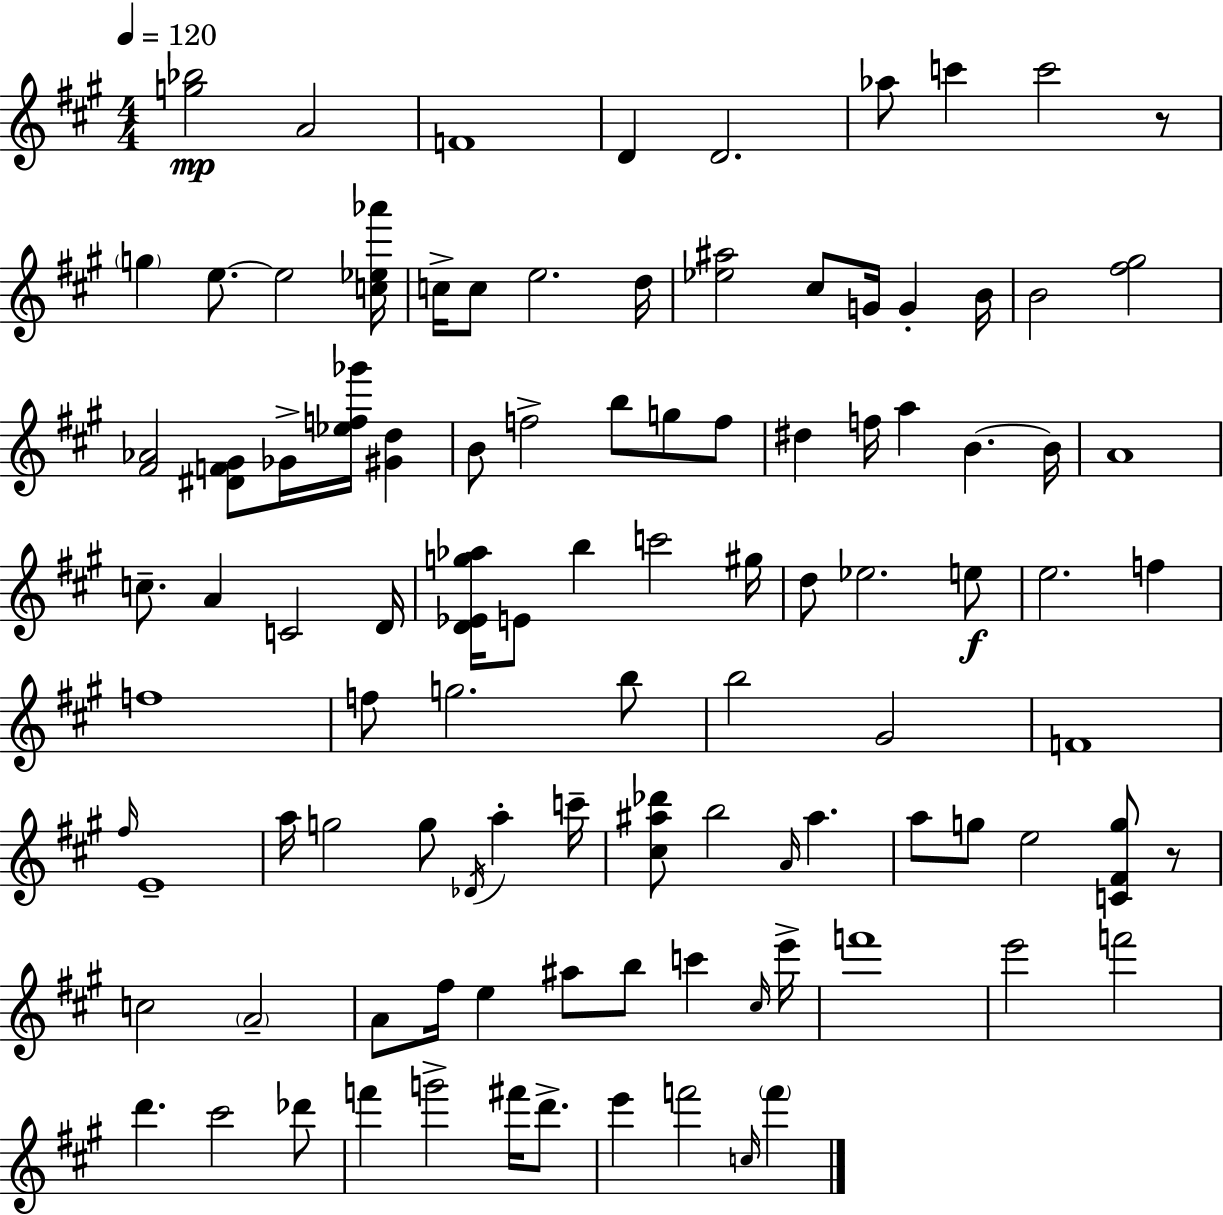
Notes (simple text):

[G5,Bb5]/h A4/h F4/w D4/q D4/h. Ab5/e C6/q C6/h R/e G5/q E5/e. E5/h [C5,Eb5,Ab6]/s C5/s C5/e E5/h. D5/s [Eb5,A#5]/h C#5/e G4/s G4/q B4/s B4/h [F#5,G#5]/h [F#4,Ab4]/h [D#4,F4,G#4]/e Gb4/s [Eb5,F5,Gb6]/s [G#4,D5]/q B4/e F5/h B5/e G5/e F5/e D#5/q F5/s A5/q B4/q. B4/s A4/w C5/e. A4/q C4/h D4/s [D4,Eb4,G5,Ab5]/s E4/e B5/q C6/h G#5/s D5/e Eb5/h. E5/e E5/h. F5/q F5/w F5/e G5/h. B5/e B5/h G#4/h F4/w {F#5/s} E4/w A5/s G5/h G5/e {Db4/s} A5/q C6/s [C#5,A#5,Db6]/e B5/h {A4/s} A#5/q. A5/e G5/e E5/h [C4,F#4,G5]/e R/e C5/h A4/h A4/e F#5/s E5/q A#5/e B5/e C6/q {C#5/s} E6/s F6/w E6/h F6/h D6/q. C#6/h Db6/e F6/q G6/h F#6/s D6/e. E6/q F6/h {C5/s} F6/q